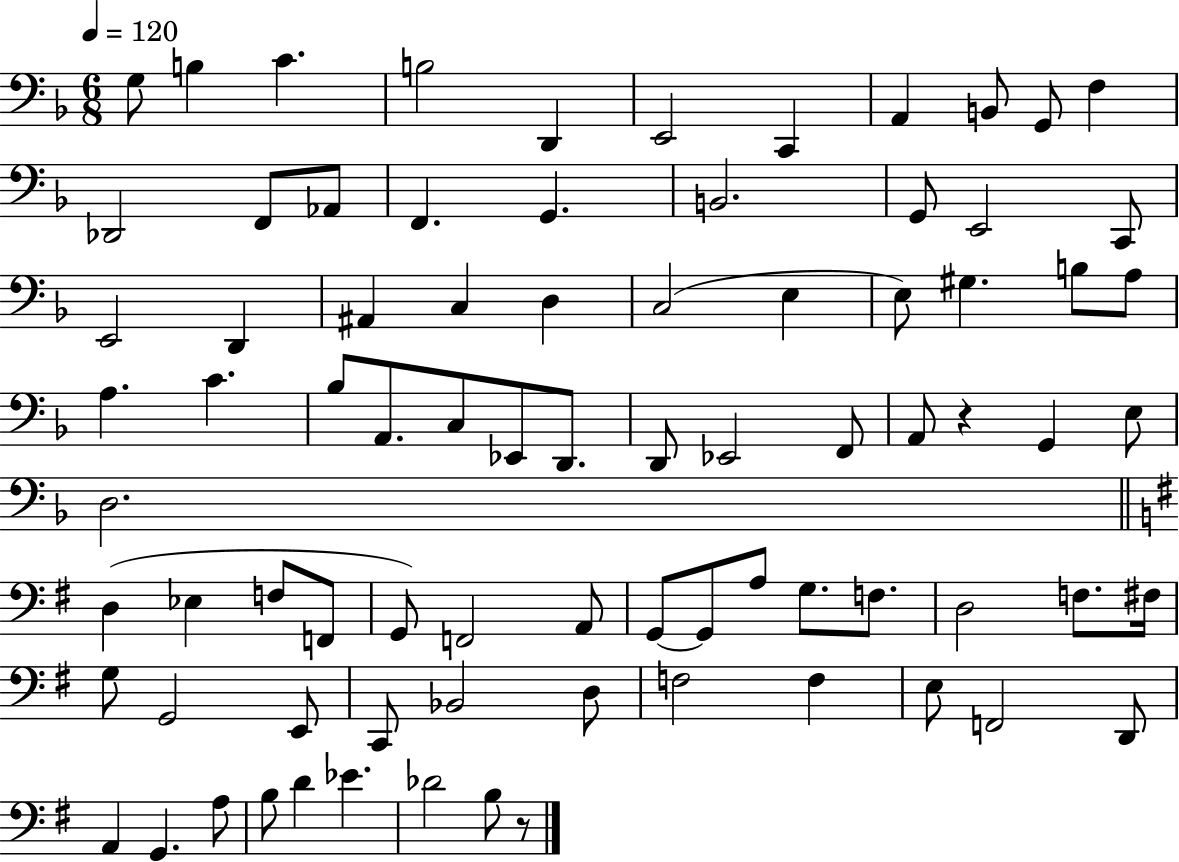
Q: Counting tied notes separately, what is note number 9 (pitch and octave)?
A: B2